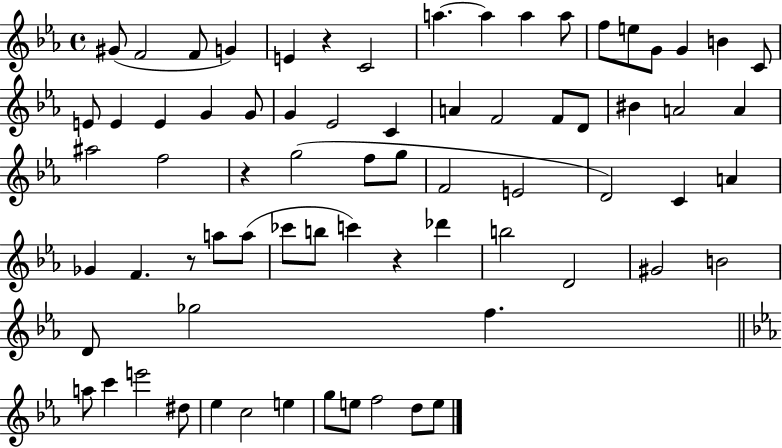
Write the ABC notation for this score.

X:1
T:
M:C
L:1/8
K:Eb
(^G F4 F =G2) | =E2 z2 C4 | =a3- =a2 =a2 =a | f =e G G2 =B2 C |
=E =E2 =E2 G2 G | G2 E4 C2 | =A2 F4 F D | ^B2 =A4 =A2 |
^a4 f4 | z2 (g4 f g | F4 =E4 | D4) C2 =A2 |
_G2 F3 z =a (=a | _c' =b =c'2) z2 _d'2 | =b4 D4 | ^G4 =B4 |
D _g4 f3 ||
K:Eb
=a c'2 =e'4 ^d | e2 c4 =e2 | g =e f4 d =e |]